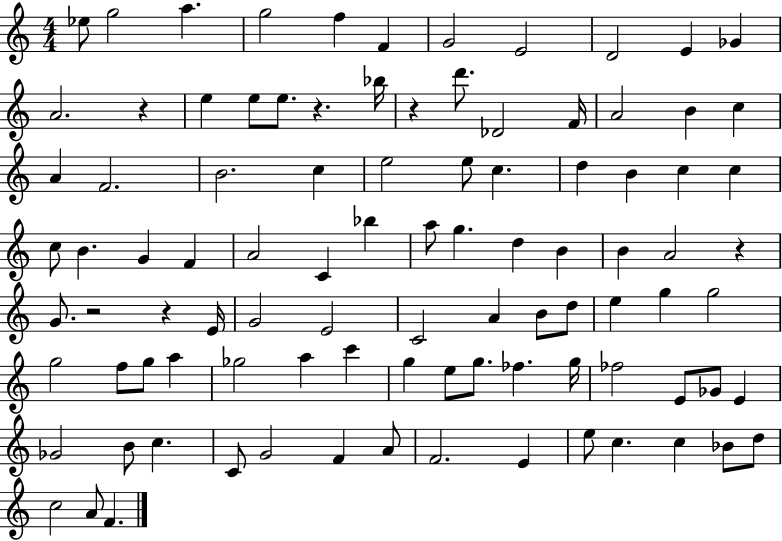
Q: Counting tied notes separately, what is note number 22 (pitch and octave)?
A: C5